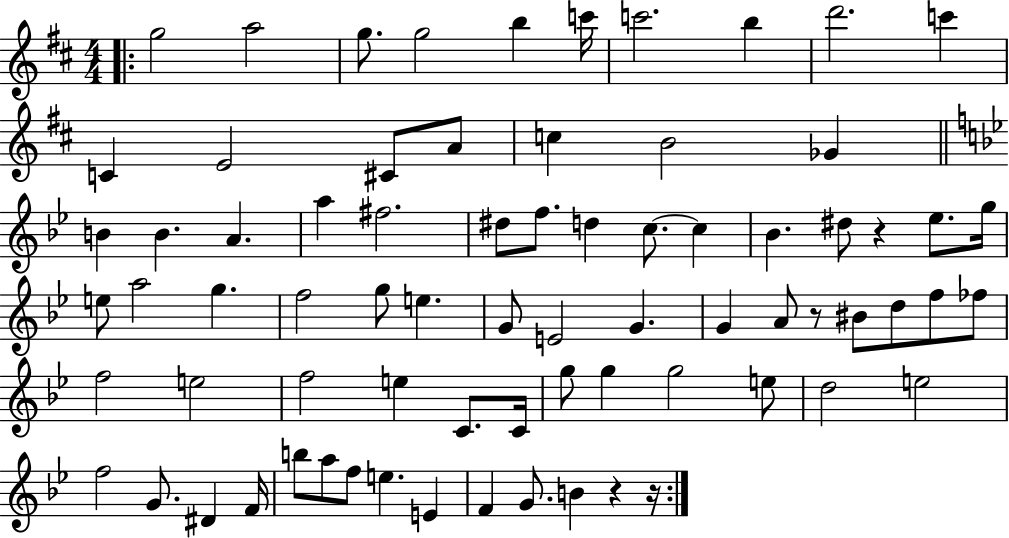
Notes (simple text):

G5/h A5/h G5/e. G5/h B5/q C6/s C6/h. B5/q D6/h. C6/q C4/q E4/h C#4/e A4/e C5/q B4/h Gb4/q B4/q B4/q. A4/q. A5/q F#5/h. D#5/e F5/e. D5/q C5/e. C5/q Bb4/q. D#5/e R/q Eb5/e. G5/s E5/e A5/h G5/q. F5/h G5/e E5/q. G4/e E4/h G4/q. G4/q A4/e R/e B#4/e D5/e F5/e Fb5/e F5/h E5/h F5/h E5/q C4/e. C4/s G5/e G5/q G5/h E5/e D5/h E5/h F5/h G4/e. D#4/q F4/s B5/e A5/e F5/e E5/q. E4/q F4/q G4/e. B4/q R/q R/s